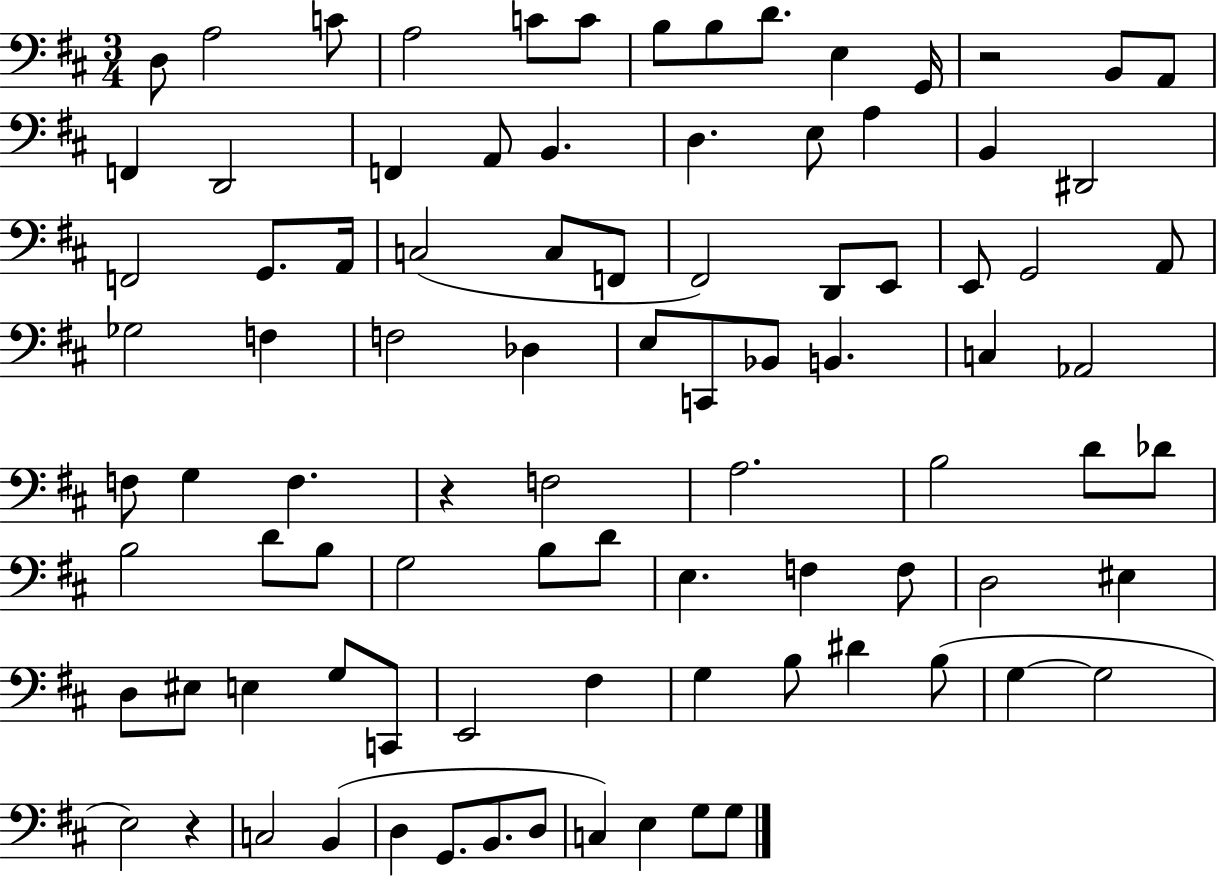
X:1
T:
M:3/4
L:1/8
K:D clef=bass
D, A,4 =C | A,4 =C =C | B, B, D3/2 E,2 G,,/2 | z4 B,, A,, |
=F,,2 D,,4 | =F,,2 A,, B,,3 | D,3 E, A,2 | B,,2 ^D,,4 |
=F,,4 G,,3/2 A,,/2 | (=C,4 =C, =F,, | F,,4) D,, E,, | E,, G,,4 A,, |
_G,4 =F,2 | =F,4 _D,2 | E, =C,, _B,, =B,,3 | =C,2 _A,,4 |
=F, G,2 =F,3 | z2 =F,4 | A,6 | B,4 D _D |
B,4 D B, | G,4 B, D | E,3 =F,2 =F, | D,4 ^E,2 |
D, ^E, =E,2 G, =C,, | E,,4 F,2 | G,2 B, ^D2 (B, | G,2- G,4 |
E,4) z2 | =C,4 (B,,2 | D,2 G,,3/2 B,,3/2 D, | =C,2) E,2 G, G, |]